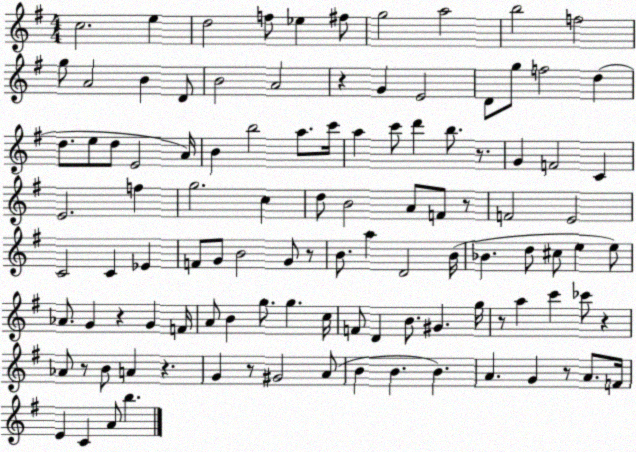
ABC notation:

X:1
T:
M:4/4
L:1/8
K:G
c6 e2 | d4 =f _e2 ^f | g4 a4 | b4 =f4 |
g A4 B2 D | B4 A4 | z2 G2 E4 | D g =f4 (d2 |
d3/2 e d E4 A/2) | B2 b4 a3/2 c'/2 | a2 c' d'2 b3/2 z3/2 | G2 =F4 C2 |
E6 =f2 | g6 c2 | d B4 A =F z | =F4 E4 |
C4 C2 _E2 | =F G B4 G z | B3/2 a2 D4 (B/2 | _B3 d ^c e2 e) |
_A3/2 G2 z2 G2 =F/2 | A B2 g3/2 g3 c/2 | =F D2 B3/2 ^G3 =g/2 | z a2 c'2 _c' z2 |
_A z B =A2 z3 | G2 z ^G4 (A | B2 B3 B3) | A3 G2 z A3/2 =F/2 |
E2 C2 A b3 |]